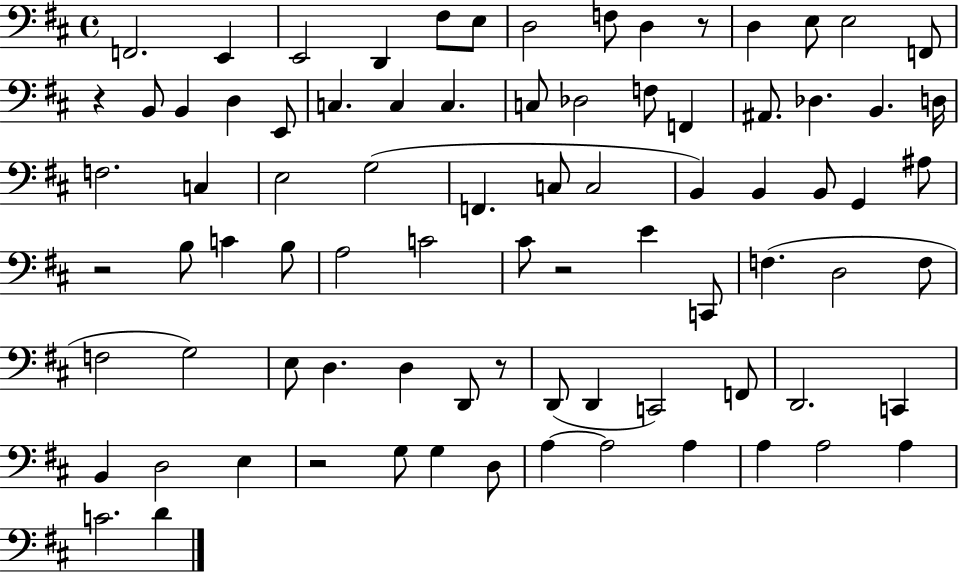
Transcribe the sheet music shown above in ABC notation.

X:1
T:
M:C
L:1/8
K:D clef=bass
=F,,6 E,,2 | E,,4 D,,2 F, E, | D,4 =F, D,2 z | D,2 E, E,4 =F,, |
z2 B,, B,,2 D,2 E,, | =C,3 =C,2 =C,3 | =C, _D,4 =F, =F,,2 | ^A,,3/2 _D,3 B,,3 =D,/2 |
=F,6 =C,2 | E,4 (G,4 | =F,,3 =C, =C,4 | B,,2) B,,2 B,, G,,2 ^A, |
z4 B, =C2 B, | A,4 =C4 | C z4 E2 =C,, | (=F,3 D,4 =F, |
=F,4 G,4) | E, D,3 D,2 D,, z | (D,, D,,2 =C,,4) =F,, | D,,6 =C,,2 |
B,,2 D,4 E,2 | z4 G, G,2 D, | A,2- A,4 A,2 | A,2 A,4 A,2 |
=C6 D2 |]